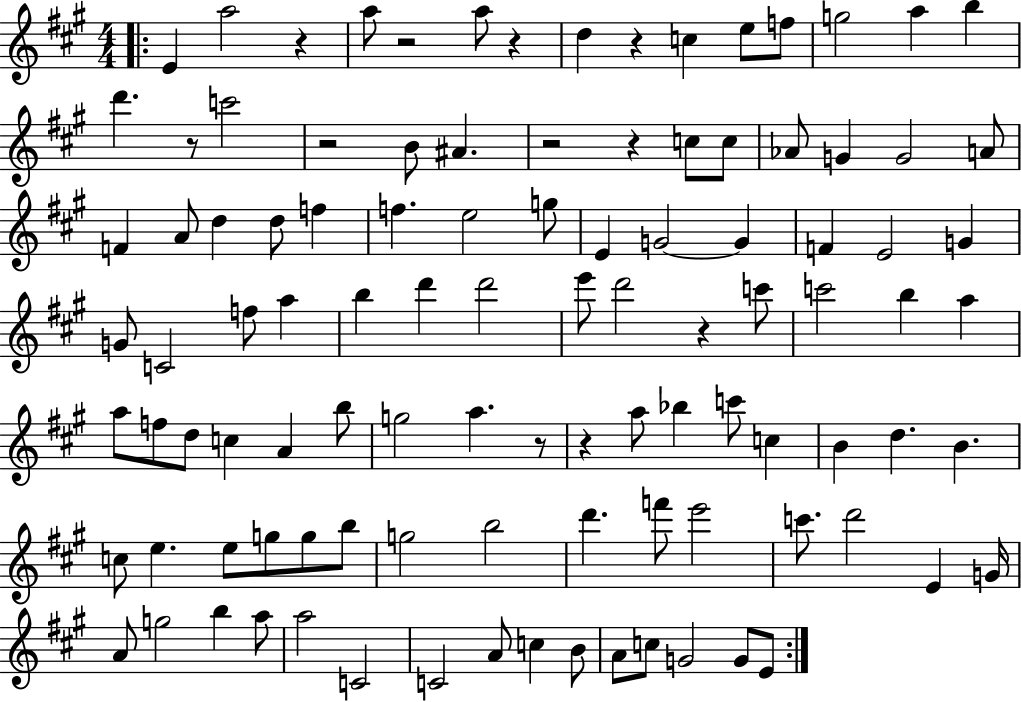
X:1
T:
M:4/4
L:1/8
K:A
|: E2 a4 z2 | a z4 a z2 | d2 z2 =c2 e =f | =g4 a2 b2 |
d'3 z =c'4 | z4 B ^A3 | z4 z2 =c =c | _A =G2 =G4 =A |
=F2 A d2 d =f2 | =f3 e4 =g | E2 =G4- =G2 | =F2 E4 =G2 |
=G =C4 =f a2 | b2 d'2 d'4 | e' d'4 z2 =c' | =c'4 b2 a2 |
a =f d =c2 A2 b | =g4 a3 z | z2 a _b2 =c' =c2 | B2 d3 B3 |
=c e3 e =g =g b | =g4 b4 | d'3 =f' e'4 | =c'3/2 d'4 E2 =G/2 |
A =g4 b2 a | a4 =C4 | =C4 A =c2 B | A =c =G4 =G E :|